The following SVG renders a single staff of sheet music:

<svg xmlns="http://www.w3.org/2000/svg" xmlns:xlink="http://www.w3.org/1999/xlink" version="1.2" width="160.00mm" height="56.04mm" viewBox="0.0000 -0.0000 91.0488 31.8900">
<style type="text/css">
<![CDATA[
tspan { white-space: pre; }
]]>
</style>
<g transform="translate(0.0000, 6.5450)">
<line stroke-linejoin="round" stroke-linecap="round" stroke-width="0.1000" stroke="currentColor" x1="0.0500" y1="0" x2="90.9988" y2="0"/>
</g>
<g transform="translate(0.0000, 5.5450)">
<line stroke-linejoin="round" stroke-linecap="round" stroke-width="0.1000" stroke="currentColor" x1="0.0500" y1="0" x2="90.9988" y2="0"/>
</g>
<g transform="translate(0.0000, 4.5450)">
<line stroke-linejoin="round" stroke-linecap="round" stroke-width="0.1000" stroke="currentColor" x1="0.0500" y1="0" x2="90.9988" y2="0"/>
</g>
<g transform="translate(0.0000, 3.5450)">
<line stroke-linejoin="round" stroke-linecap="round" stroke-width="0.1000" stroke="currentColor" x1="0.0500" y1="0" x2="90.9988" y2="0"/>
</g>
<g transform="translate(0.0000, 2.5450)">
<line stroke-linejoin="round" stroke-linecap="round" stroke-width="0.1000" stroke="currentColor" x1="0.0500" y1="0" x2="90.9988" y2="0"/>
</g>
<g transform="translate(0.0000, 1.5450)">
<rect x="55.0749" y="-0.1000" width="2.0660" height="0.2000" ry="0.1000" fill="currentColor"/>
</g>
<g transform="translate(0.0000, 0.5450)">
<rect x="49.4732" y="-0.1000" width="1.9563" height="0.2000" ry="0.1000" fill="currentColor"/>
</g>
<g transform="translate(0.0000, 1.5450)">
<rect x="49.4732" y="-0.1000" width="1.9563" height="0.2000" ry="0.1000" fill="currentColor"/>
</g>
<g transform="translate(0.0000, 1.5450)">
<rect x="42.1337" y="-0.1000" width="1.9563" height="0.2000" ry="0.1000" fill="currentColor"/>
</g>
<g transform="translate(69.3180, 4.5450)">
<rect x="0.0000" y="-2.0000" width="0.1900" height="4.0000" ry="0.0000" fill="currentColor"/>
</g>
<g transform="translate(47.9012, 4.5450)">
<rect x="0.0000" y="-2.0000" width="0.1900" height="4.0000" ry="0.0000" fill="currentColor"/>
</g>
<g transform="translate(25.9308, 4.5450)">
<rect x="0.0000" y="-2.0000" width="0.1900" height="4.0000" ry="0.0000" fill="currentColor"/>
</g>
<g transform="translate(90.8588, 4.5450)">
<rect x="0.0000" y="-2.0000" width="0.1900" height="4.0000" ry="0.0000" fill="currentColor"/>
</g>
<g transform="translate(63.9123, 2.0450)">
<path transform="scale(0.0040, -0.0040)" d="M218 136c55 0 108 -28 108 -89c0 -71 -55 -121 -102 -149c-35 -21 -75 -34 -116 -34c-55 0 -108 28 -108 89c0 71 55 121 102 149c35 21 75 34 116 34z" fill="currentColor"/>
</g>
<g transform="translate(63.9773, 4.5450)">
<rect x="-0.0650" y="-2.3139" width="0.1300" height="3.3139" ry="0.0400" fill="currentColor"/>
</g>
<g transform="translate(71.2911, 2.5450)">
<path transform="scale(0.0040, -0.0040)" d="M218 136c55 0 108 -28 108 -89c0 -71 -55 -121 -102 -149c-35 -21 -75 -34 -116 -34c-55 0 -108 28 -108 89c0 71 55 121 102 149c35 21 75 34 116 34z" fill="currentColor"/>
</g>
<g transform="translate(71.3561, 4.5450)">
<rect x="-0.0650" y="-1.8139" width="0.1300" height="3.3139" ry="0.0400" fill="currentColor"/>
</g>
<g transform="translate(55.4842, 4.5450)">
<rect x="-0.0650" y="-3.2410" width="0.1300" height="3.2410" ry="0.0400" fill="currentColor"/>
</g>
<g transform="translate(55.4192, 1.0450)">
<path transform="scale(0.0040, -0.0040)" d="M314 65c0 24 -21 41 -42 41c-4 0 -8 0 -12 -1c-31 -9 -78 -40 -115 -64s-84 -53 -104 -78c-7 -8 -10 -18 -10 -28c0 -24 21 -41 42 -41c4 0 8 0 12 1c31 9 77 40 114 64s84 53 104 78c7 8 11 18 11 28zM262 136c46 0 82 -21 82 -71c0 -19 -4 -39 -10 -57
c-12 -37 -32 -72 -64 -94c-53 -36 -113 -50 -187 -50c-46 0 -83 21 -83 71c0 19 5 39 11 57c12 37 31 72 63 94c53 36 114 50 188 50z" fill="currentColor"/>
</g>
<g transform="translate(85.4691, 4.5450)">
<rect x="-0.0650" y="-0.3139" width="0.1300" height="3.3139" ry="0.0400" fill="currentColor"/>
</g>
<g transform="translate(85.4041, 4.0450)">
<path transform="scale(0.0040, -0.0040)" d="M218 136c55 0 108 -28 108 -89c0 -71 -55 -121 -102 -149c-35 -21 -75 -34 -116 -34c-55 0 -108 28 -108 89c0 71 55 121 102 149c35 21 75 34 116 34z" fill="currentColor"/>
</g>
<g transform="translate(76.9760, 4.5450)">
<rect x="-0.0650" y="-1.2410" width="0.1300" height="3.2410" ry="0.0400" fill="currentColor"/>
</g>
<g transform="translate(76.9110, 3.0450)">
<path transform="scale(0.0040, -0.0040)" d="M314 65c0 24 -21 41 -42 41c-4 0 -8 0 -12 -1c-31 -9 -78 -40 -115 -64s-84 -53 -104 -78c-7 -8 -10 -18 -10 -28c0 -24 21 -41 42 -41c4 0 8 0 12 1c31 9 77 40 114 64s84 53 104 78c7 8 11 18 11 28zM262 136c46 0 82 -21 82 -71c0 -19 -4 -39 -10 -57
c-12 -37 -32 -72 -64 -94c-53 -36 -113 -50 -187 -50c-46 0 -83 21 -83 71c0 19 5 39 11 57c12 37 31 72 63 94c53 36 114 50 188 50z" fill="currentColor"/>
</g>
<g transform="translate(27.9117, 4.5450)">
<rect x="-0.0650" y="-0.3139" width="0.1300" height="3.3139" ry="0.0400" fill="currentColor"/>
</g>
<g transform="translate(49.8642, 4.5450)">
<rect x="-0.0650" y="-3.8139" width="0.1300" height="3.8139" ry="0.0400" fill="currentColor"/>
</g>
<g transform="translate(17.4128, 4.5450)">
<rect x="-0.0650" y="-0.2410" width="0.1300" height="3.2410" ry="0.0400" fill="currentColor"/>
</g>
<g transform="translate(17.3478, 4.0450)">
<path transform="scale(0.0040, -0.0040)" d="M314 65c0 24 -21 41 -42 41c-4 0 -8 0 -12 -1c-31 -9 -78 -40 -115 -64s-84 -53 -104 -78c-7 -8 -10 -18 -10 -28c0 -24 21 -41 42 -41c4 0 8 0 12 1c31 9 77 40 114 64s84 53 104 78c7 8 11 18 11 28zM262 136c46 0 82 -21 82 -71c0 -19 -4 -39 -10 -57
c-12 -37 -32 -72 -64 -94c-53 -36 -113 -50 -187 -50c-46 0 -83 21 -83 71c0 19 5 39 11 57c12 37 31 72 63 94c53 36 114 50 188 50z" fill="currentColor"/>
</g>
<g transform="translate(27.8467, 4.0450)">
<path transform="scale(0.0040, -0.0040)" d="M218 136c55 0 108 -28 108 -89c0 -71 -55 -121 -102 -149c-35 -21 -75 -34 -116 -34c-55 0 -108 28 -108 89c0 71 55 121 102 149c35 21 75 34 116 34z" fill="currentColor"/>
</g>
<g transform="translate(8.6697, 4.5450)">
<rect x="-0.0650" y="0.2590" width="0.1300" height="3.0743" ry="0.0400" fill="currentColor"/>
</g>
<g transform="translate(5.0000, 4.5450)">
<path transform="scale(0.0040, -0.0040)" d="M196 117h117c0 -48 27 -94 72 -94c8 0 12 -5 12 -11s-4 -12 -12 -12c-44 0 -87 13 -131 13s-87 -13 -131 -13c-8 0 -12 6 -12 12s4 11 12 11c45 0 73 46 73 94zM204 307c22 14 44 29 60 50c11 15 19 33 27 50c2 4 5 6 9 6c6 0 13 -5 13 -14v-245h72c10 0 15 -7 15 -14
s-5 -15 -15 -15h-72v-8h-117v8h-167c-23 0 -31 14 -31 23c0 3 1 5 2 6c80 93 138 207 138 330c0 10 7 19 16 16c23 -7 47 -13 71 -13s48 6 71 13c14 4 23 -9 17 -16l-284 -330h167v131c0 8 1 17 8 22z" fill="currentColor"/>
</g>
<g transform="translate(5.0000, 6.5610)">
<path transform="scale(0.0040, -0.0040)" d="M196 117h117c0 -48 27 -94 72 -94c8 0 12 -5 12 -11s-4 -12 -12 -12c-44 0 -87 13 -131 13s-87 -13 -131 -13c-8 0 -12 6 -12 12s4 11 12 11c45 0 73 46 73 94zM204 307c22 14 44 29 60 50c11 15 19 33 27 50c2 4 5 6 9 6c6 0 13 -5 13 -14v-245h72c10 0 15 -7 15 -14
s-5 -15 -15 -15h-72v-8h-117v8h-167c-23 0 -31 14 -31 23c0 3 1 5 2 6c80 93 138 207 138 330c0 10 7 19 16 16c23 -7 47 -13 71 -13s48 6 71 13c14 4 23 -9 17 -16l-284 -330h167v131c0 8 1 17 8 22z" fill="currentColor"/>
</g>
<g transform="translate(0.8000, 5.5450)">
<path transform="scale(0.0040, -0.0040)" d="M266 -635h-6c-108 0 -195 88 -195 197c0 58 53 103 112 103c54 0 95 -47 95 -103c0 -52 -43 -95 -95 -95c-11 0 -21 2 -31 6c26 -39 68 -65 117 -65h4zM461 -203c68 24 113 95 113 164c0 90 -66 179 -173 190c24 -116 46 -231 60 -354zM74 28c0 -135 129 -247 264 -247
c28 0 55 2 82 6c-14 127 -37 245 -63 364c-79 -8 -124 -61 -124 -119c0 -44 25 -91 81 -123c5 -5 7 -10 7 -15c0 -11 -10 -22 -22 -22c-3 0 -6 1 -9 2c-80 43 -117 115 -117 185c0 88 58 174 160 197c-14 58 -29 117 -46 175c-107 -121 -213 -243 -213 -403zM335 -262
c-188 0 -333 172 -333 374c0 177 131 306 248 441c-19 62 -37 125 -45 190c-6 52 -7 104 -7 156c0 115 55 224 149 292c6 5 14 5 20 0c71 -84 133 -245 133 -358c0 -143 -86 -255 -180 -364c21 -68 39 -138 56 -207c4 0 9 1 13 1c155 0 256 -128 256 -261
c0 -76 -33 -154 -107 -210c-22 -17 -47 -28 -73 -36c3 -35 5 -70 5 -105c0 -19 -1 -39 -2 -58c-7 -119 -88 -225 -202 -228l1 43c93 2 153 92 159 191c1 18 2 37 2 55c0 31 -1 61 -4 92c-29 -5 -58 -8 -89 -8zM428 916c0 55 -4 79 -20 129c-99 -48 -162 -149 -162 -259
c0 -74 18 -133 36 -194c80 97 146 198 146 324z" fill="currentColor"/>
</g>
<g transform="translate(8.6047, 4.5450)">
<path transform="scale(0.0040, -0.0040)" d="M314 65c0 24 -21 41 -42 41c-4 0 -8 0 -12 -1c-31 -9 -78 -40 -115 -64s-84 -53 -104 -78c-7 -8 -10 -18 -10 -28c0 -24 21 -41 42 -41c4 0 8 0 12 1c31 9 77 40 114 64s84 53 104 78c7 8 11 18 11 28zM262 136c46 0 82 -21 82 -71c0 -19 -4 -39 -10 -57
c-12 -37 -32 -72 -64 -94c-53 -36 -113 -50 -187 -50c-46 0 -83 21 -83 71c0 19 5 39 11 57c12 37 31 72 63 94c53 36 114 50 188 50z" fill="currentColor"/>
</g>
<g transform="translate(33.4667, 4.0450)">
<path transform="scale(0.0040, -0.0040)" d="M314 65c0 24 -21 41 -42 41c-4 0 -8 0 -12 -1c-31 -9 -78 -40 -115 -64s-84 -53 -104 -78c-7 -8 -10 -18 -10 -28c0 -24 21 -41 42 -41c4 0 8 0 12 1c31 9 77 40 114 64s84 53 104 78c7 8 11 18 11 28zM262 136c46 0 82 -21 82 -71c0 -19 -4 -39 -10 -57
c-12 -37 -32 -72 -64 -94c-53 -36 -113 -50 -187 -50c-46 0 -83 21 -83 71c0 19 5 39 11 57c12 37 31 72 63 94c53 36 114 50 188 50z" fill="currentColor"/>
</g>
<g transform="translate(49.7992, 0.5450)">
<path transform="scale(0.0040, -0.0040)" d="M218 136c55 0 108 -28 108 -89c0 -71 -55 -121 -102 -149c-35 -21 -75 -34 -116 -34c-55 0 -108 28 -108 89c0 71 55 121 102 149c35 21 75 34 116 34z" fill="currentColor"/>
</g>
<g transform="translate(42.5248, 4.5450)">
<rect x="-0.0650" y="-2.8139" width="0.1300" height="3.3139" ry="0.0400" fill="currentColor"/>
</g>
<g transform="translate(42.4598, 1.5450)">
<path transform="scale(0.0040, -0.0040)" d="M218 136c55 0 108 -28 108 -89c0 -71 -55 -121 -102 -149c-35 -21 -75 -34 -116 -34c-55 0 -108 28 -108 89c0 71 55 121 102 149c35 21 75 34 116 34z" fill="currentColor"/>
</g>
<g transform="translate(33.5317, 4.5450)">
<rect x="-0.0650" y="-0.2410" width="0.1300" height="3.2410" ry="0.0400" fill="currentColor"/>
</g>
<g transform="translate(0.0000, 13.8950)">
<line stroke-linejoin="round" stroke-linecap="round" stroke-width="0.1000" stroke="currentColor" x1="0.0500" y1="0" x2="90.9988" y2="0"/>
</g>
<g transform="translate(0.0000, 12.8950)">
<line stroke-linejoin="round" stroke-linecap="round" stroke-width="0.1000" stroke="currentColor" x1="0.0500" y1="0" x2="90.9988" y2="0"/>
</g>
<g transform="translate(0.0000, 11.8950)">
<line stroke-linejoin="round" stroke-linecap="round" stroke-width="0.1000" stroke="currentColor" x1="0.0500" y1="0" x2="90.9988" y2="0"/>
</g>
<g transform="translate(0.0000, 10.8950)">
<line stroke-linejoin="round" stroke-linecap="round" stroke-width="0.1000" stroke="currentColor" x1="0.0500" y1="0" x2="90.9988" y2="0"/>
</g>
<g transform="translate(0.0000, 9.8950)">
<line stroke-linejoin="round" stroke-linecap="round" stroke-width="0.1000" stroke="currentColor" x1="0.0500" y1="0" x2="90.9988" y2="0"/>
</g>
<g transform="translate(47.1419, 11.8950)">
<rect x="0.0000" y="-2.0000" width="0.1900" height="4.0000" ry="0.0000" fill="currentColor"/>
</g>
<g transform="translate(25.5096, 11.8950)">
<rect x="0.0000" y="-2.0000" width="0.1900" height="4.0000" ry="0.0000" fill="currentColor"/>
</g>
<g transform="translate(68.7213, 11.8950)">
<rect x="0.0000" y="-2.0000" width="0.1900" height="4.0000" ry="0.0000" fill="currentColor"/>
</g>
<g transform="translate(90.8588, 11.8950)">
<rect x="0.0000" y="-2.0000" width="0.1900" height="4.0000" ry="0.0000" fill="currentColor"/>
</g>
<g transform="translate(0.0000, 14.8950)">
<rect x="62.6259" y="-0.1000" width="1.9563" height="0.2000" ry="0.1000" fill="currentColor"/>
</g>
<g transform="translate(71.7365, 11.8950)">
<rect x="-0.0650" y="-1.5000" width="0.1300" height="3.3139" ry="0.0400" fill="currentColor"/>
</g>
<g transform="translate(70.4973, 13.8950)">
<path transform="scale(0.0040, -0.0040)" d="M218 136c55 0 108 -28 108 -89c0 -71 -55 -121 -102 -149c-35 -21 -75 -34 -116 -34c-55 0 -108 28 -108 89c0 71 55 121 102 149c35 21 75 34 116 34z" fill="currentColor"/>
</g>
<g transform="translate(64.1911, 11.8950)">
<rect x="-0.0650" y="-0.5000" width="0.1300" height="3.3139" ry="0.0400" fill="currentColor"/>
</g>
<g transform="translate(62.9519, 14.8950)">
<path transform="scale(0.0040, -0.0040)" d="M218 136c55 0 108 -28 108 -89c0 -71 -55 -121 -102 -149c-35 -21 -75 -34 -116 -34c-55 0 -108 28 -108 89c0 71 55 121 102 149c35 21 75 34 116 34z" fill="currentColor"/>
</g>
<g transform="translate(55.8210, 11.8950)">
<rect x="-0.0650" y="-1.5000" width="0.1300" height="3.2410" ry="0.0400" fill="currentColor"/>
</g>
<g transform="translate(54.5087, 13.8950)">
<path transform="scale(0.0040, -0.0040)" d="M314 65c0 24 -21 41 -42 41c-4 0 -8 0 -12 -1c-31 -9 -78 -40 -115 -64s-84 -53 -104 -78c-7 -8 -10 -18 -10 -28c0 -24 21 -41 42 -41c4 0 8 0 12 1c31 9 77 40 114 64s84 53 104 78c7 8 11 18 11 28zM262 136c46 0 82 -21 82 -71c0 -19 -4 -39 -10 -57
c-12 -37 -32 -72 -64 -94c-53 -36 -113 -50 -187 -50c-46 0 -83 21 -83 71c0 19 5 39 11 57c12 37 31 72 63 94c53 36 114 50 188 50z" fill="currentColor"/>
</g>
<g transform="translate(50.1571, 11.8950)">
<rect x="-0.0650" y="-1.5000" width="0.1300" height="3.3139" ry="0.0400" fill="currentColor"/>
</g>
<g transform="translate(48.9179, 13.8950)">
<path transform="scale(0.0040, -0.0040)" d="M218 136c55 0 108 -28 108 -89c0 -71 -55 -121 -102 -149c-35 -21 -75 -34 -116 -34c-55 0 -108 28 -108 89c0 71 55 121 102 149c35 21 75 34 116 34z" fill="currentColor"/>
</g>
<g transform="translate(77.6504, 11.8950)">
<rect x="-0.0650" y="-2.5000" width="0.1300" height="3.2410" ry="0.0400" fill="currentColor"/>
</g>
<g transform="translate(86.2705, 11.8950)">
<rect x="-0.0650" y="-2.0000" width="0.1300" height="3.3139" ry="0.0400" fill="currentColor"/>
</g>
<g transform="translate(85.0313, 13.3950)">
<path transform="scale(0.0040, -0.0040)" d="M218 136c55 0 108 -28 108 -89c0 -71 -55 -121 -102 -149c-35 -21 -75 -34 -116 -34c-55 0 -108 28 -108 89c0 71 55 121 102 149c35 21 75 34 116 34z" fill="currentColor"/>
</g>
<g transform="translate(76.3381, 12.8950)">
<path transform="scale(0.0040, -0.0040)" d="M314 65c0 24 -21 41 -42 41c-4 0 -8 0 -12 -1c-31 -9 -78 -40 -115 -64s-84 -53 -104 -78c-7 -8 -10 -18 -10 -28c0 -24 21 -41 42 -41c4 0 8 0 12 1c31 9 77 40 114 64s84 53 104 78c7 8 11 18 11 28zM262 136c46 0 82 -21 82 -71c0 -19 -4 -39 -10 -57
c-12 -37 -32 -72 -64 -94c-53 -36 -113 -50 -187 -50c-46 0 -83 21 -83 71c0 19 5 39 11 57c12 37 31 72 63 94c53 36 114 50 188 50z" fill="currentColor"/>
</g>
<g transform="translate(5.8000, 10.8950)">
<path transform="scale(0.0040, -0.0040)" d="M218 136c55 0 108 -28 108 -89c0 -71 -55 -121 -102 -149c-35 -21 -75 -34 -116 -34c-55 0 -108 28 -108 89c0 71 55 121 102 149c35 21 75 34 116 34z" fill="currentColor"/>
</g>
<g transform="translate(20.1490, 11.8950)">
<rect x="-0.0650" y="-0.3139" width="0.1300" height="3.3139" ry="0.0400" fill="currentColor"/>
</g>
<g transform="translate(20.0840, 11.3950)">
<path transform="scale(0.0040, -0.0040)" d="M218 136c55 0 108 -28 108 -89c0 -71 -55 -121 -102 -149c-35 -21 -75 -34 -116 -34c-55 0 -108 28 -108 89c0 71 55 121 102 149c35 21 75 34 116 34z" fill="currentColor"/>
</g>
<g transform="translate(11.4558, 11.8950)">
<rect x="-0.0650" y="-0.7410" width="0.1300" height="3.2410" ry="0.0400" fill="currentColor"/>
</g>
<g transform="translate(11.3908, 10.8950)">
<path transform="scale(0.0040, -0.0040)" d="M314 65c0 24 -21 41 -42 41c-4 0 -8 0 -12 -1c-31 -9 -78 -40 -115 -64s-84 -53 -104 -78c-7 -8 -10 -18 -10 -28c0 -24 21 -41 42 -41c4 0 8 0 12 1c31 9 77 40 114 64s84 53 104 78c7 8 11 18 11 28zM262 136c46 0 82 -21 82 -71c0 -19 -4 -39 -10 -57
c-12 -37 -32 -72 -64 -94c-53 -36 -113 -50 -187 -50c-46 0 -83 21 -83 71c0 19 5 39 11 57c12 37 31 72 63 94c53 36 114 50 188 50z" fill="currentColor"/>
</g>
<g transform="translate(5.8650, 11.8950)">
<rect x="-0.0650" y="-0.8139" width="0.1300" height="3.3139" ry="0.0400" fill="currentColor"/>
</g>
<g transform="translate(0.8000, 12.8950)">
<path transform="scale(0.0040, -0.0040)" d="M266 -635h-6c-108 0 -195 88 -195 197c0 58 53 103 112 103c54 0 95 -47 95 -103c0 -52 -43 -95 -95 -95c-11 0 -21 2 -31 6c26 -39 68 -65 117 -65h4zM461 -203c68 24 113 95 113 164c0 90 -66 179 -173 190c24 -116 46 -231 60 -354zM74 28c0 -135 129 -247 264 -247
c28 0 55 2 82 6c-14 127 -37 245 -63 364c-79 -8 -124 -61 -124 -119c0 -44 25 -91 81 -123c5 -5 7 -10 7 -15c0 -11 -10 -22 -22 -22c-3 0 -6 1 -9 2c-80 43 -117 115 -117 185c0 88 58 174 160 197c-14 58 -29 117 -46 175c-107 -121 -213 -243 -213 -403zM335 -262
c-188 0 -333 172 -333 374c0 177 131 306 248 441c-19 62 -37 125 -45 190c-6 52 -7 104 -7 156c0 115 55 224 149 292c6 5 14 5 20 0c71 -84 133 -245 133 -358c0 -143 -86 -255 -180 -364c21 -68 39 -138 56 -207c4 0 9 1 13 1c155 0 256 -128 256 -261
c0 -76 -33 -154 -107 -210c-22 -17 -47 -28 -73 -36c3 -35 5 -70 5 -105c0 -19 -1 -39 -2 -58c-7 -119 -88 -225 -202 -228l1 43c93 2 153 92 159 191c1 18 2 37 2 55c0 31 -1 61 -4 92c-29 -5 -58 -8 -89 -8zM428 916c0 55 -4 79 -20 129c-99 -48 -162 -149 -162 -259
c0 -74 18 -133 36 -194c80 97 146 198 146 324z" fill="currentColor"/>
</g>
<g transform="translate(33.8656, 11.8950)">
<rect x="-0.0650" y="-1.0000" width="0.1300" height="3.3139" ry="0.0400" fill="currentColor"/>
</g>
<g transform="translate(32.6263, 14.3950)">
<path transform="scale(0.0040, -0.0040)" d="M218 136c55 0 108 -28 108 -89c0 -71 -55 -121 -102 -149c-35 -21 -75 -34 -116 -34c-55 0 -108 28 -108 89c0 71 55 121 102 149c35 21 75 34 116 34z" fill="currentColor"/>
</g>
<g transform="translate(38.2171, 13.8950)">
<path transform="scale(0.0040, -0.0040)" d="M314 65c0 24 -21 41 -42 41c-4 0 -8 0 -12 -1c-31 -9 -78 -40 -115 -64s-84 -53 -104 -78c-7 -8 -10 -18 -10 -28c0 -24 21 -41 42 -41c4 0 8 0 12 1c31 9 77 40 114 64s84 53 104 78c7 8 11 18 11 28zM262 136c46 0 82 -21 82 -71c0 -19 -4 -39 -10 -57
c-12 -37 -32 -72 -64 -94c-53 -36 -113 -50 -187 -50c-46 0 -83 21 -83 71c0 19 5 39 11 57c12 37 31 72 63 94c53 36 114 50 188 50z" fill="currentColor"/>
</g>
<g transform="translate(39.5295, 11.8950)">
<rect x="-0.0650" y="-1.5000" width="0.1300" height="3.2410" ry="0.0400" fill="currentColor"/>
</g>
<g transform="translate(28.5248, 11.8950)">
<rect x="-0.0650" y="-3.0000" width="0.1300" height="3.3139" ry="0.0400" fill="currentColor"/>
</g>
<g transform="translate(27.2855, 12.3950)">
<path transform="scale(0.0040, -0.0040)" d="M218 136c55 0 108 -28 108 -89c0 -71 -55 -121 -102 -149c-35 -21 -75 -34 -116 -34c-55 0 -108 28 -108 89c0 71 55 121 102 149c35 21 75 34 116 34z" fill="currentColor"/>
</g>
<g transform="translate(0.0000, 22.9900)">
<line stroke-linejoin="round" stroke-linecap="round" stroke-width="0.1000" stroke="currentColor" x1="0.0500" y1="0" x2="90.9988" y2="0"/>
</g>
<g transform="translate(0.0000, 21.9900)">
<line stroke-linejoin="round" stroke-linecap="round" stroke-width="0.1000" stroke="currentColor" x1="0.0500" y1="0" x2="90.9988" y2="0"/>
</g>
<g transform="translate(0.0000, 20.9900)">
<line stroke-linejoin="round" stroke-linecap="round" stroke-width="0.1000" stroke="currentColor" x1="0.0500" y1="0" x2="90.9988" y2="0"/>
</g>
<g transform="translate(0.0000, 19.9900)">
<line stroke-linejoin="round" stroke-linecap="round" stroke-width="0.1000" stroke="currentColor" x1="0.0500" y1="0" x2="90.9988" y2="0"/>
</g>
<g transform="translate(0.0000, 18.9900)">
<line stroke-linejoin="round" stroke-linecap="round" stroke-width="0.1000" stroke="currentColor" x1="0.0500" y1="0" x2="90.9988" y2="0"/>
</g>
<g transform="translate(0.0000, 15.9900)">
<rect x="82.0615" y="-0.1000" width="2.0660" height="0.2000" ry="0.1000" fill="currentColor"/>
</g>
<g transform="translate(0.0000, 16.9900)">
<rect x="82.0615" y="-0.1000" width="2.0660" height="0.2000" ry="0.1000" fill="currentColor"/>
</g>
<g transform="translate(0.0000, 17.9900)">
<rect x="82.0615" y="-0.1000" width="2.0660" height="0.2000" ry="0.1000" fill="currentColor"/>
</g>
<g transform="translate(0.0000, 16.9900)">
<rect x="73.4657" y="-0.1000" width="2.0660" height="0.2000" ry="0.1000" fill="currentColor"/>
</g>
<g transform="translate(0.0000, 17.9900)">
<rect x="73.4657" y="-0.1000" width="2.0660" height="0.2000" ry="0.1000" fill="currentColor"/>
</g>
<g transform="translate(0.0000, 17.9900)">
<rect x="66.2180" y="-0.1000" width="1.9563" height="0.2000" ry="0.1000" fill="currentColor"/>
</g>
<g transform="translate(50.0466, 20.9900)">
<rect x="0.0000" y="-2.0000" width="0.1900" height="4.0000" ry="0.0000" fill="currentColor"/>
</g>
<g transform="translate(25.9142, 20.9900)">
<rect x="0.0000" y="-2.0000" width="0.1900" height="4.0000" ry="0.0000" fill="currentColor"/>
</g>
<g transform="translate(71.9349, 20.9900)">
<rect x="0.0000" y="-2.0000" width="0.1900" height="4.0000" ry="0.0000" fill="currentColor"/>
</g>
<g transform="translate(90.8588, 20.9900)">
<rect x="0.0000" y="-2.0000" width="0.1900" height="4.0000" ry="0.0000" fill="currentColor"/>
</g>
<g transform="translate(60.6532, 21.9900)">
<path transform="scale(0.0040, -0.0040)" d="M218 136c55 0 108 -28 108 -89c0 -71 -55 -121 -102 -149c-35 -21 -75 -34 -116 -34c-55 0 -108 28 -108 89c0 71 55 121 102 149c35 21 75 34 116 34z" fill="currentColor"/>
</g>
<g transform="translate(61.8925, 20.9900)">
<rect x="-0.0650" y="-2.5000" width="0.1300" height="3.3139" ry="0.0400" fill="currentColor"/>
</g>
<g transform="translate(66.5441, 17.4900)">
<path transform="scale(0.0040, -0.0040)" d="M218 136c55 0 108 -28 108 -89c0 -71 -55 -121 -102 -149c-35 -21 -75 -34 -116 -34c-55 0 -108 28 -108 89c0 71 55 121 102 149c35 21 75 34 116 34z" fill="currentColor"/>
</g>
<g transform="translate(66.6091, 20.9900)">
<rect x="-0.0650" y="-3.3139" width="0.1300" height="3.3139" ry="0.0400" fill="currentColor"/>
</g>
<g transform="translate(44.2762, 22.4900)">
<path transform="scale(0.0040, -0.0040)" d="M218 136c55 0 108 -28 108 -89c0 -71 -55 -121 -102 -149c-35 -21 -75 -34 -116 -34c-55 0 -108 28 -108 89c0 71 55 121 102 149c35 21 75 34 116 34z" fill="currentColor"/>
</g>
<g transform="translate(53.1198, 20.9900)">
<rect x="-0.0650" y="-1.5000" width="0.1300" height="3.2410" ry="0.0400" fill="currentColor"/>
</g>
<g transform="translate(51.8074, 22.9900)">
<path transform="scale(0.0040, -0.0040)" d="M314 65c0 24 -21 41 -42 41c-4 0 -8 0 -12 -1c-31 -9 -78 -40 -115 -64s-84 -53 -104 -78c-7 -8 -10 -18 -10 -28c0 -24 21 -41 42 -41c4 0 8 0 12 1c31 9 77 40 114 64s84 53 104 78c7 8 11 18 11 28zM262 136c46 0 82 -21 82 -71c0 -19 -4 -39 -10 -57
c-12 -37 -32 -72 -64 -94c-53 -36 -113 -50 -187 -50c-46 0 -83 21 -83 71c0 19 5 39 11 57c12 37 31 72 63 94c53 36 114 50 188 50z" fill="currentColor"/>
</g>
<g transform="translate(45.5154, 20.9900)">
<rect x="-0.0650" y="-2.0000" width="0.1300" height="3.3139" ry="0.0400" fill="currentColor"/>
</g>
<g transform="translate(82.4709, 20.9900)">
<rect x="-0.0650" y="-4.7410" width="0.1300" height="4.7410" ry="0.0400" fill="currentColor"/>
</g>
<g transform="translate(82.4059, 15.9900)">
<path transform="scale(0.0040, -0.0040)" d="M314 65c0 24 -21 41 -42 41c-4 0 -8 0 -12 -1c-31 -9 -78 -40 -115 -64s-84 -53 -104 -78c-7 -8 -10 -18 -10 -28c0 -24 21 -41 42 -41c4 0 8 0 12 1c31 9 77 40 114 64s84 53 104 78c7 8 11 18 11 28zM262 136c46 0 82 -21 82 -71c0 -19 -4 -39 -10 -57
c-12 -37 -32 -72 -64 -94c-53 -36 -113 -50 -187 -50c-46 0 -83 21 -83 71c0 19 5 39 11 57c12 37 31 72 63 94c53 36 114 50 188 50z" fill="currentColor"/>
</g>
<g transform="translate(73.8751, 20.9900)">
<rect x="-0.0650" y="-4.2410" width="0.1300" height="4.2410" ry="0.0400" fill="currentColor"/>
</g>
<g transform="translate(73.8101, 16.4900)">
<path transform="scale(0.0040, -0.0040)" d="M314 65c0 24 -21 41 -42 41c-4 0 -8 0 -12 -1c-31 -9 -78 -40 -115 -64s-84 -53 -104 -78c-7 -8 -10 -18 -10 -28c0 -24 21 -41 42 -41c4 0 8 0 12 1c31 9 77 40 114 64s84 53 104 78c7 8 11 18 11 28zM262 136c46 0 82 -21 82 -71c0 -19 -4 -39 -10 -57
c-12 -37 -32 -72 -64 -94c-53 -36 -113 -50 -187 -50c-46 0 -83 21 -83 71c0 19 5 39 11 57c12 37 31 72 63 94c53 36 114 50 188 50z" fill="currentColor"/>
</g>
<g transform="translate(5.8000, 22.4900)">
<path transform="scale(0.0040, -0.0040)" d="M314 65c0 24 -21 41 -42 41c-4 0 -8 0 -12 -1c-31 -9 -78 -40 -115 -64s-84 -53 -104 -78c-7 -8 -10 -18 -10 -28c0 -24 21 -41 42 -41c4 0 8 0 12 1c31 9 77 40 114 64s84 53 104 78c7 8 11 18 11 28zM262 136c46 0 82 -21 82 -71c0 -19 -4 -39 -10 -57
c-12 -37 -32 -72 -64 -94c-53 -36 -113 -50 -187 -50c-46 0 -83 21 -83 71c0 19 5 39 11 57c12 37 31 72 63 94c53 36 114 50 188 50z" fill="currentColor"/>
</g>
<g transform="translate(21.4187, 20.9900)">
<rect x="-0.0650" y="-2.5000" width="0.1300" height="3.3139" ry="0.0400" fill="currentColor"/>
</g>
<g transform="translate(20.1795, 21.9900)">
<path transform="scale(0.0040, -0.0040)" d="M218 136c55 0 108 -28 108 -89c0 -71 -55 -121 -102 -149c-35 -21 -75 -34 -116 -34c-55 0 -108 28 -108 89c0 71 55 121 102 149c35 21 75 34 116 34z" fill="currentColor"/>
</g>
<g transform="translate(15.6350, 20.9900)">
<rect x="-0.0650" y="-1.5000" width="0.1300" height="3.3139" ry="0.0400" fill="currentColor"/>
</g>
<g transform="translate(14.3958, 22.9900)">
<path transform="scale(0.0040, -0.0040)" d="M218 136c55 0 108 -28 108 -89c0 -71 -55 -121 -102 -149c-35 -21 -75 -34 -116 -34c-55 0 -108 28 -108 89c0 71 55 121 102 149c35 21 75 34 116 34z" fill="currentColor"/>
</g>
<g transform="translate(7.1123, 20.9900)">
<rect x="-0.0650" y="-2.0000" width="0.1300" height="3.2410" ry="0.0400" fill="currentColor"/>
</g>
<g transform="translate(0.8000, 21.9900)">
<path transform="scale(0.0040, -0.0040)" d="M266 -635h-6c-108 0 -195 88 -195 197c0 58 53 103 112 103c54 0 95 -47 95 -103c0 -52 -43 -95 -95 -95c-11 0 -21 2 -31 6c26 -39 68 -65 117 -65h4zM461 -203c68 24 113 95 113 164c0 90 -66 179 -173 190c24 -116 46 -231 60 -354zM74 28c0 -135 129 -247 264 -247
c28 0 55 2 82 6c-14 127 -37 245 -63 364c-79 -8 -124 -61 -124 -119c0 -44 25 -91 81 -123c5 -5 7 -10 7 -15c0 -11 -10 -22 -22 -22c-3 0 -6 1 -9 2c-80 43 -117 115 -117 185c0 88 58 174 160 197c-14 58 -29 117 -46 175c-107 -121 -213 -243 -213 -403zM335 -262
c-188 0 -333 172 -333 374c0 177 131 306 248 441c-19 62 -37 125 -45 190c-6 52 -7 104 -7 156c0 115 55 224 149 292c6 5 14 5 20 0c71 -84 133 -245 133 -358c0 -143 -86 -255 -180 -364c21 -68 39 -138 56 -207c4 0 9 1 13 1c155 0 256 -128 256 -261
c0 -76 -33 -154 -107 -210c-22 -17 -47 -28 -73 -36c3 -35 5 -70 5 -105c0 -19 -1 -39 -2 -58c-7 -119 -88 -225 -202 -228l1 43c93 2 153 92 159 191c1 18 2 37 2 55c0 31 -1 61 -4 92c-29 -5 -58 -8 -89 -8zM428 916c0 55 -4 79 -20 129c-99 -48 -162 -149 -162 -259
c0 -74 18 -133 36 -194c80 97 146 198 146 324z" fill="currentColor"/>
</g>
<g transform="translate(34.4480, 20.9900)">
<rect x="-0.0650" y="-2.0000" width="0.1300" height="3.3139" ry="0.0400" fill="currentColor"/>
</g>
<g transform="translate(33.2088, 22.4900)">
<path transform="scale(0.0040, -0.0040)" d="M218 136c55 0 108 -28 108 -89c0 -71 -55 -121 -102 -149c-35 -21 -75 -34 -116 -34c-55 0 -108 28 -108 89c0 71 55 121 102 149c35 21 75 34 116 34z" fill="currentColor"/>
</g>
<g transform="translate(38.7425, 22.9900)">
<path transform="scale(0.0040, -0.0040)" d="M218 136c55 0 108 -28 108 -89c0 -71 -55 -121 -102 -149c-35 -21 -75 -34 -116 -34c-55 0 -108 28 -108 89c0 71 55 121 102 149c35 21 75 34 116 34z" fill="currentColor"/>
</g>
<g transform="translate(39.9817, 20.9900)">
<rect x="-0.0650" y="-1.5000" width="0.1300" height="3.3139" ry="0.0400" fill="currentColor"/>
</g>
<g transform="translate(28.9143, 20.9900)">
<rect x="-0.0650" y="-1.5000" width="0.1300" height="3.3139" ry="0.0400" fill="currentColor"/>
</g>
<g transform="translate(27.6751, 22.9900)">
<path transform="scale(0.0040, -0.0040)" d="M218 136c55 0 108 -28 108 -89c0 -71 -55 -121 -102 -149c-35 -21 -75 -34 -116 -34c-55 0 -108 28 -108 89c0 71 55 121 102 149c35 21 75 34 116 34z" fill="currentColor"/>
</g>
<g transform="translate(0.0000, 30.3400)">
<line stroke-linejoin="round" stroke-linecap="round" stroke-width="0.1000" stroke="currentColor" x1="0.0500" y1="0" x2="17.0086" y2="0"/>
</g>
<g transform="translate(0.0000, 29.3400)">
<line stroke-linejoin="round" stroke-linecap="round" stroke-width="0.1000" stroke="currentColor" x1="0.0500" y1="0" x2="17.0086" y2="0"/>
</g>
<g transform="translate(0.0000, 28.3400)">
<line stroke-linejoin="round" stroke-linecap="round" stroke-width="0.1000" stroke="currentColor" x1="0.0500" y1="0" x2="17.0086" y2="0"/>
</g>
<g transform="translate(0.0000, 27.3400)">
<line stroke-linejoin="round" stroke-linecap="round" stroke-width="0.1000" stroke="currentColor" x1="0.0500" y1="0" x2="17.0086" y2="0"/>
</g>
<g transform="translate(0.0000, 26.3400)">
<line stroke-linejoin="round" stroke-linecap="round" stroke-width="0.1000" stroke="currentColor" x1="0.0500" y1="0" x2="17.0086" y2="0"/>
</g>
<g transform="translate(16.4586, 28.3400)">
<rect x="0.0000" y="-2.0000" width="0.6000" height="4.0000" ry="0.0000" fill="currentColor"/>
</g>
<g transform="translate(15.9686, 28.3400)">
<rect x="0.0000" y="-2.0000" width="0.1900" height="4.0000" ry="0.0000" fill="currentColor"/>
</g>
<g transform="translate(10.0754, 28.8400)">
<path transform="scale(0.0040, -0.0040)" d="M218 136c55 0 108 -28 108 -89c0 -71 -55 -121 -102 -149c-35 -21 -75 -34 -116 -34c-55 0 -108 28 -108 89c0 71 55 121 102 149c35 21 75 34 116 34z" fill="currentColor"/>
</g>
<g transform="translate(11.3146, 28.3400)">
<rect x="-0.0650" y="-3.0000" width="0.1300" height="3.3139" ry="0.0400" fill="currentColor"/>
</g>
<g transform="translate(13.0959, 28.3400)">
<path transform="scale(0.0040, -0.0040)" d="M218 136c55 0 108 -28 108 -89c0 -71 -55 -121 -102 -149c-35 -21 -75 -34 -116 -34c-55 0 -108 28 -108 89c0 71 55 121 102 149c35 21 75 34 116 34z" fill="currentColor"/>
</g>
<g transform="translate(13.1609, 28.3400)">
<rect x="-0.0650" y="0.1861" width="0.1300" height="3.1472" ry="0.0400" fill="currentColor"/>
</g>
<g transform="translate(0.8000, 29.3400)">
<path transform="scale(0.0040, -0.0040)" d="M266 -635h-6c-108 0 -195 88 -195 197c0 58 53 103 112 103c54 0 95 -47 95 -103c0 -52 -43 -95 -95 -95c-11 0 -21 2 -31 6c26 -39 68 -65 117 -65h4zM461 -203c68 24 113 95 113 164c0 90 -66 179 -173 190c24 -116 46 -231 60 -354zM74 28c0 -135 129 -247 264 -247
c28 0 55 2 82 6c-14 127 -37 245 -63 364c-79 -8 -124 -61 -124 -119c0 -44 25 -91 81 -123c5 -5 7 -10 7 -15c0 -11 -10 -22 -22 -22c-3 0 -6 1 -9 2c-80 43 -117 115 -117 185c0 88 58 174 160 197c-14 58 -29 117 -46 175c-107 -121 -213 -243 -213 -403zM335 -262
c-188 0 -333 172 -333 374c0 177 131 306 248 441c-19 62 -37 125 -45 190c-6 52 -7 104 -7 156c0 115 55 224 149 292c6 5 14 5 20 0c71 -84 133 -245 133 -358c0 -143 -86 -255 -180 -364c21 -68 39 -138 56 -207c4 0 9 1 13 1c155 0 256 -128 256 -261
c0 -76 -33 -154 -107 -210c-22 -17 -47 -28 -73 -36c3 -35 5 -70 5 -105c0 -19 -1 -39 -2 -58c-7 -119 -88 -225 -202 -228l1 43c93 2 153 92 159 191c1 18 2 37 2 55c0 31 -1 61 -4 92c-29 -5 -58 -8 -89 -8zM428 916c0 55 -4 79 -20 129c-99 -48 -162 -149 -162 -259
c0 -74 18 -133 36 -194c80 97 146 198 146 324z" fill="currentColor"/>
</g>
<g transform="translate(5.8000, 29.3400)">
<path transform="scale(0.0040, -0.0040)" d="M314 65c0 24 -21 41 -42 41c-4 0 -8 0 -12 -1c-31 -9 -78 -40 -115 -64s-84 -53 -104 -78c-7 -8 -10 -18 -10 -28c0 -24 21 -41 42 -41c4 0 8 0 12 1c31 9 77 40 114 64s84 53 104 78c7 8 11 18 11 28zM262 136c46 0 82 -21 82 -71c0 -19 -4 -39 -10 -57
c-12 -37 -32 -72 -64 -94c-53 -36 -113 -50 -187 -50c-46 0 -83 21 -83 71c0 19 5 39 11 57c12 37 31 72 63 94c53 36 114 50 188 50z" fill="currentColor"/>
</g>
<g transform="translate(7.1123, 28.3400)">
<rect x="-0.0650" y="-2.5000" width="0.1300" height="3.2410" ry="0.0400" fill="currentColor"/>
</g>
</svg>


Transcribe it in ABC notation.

X:1
T:
M:4/4
L:1/8
K:C
B4 c4 | c2 c4 a2 | c'2 b4 g2 | f2 e4 c2 |
d2 d4 c2 | A2 D2 E4 | E2 E4 C2 | E2 G4 F2 |
F4 E2 G2 | E2 F2 E2 F2 | E4 G2 b2 | d'4 e'4 |
G4 A2 B2 |]